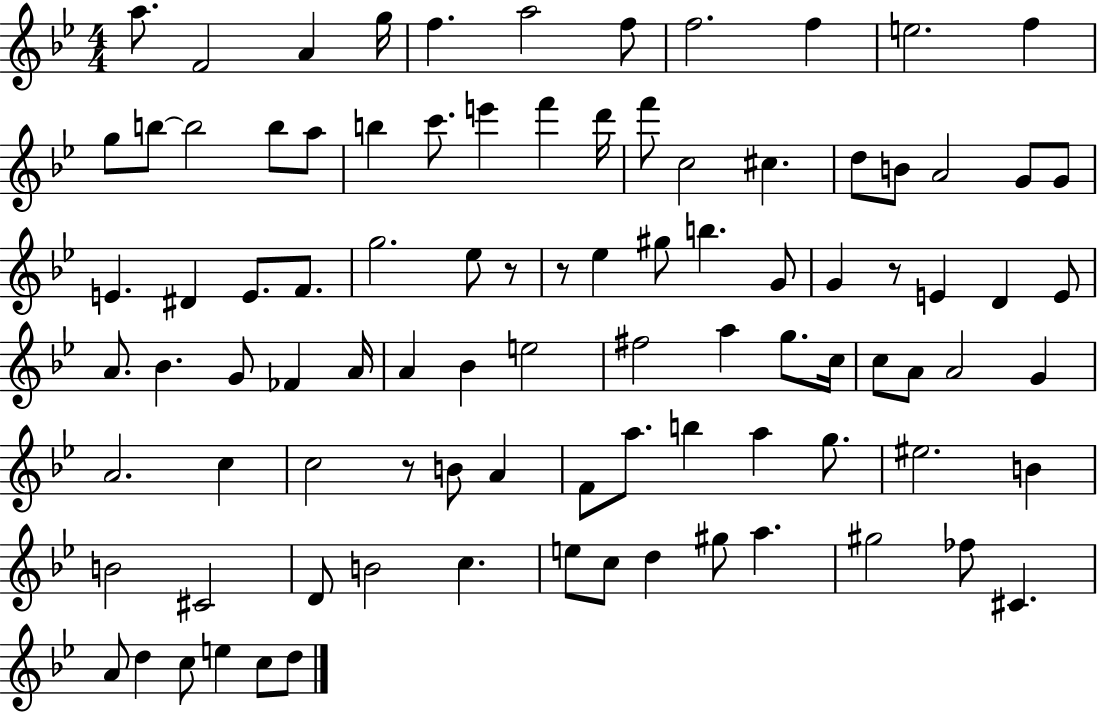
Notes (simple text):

A5/e. F4/h A4/q G5/s F5/q. A5/h F5/e F5/h. F5/q E5/h. F5/q G5/e B5/e B5/h B5/e A5/e B5/q C6/e. E6/q F6/q D6/s F6/e C5/h C#5/q. D5/e B4/e A4/h G4/e G4/e E4/q. D#4/q E4/e. F4/e. G5/h. Eb5/e R/e R/e Eb5/q G#5/e B5/q. G4/e G4/q R/e E4/q D4/q E4/e A4/e. Bb4/q. G4/e Fb4/q A4/s A4/q Bb4/q E5/h F#5/h A5/q G5/e. C5/s C5/e A4/e A4/h G4/q A4/h. C5/q C5/h R/e B4/e A4/q F4/e A5/e. B5/q A5/q G5/e. E#5/h. B4/q B4/h C#4/h D4/e B4/h C5/q. E5/e C5/e D5/q G#5/e A5/q. G#5/h Fb5/e C#4/q. A4/e D5/q C5/e E5/q C5/e D5/e